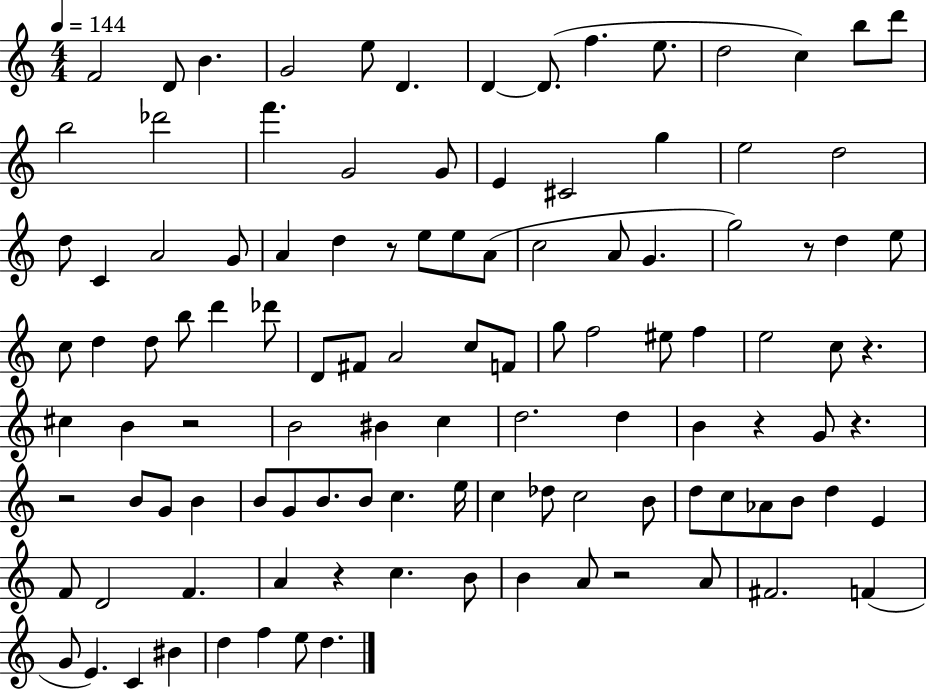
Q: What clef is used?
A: treble